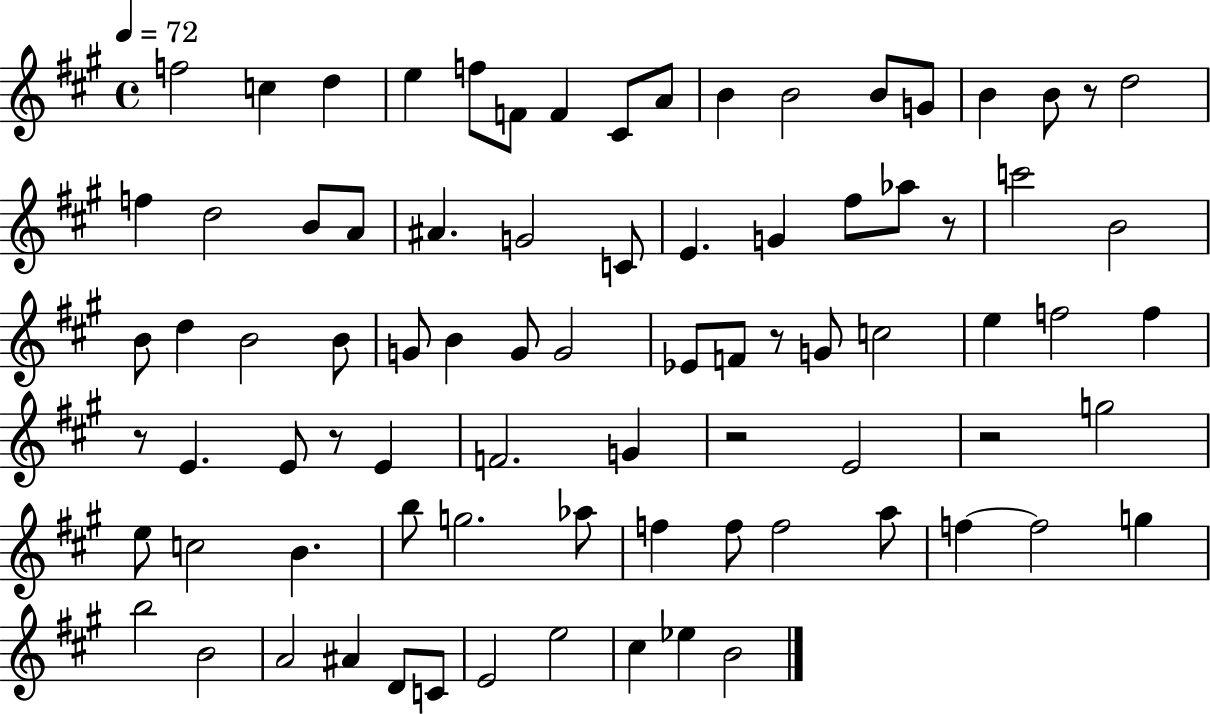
X:1
T:
M:C
L:1/8
Q:1/4=72
K:A
=f4 =c2 d2 | e2 =f =F =F2 C A | B2 B4 B =G | B2 B z d4 |
=f2 d4 B A | ^A3 =G4 =C | E3 =G2 f _a z | =c'4 B4 |
B d2 B4 B | =G B2 =G =G4 | _E =F z =G =c4 | e2 =f4 =f2 |
z E3 E z E2 | =F6 =G2 | z4 E4 | z4 =g4 |
e =c4 B3 | b =g6 _a | =f2 =f =f4 a | =f2- =f4 =g2 |
b4 B4 | A4 ^A2 D =C | E4 e4 | c2 _e2 B4 |]